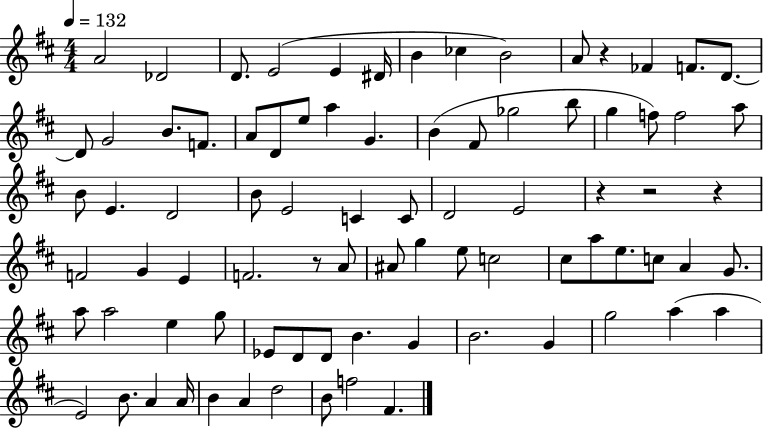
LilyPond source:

{
  \clef treble
  \numericTimeSignature
  \time 4/4
  \key d \major
  \tempo 4 = 132
  a'2 des'2 | d'8. e'2( e'4 dis'16 | b'4 ces''4 b'2) | a'8 r4 fes'4 f'8. d'8.~ | \break d'8 g'2 b'8. f'8. | a'8 d'8 e''8 a''4 g'4. | b'4( fis'8 ges''2 b''8 | g''4 f''8) f''2 a''8 | \break b'8 e'4. d'2 | b'8 e'2 c'4 c'8 | d'2 e'2 | r4 r2 r4 | \break f'2 g'4 e'4 | f'2. r8 a'8 | ais'8 g''4 e''8 c''2 | cis''8 a''8 e''8. c''8 a'4 g'8. | \break a''8 a''2 e''4 g''8 | ees'8 d'8 d'8 b'4. g'4 | b'2. g'4 | g''2 a''4( a''4 | \break e'2) b'8. a'4 a'16 | b'4 a'4 d''2 | b'8 f''2 fis'4. | \bar "|."
}